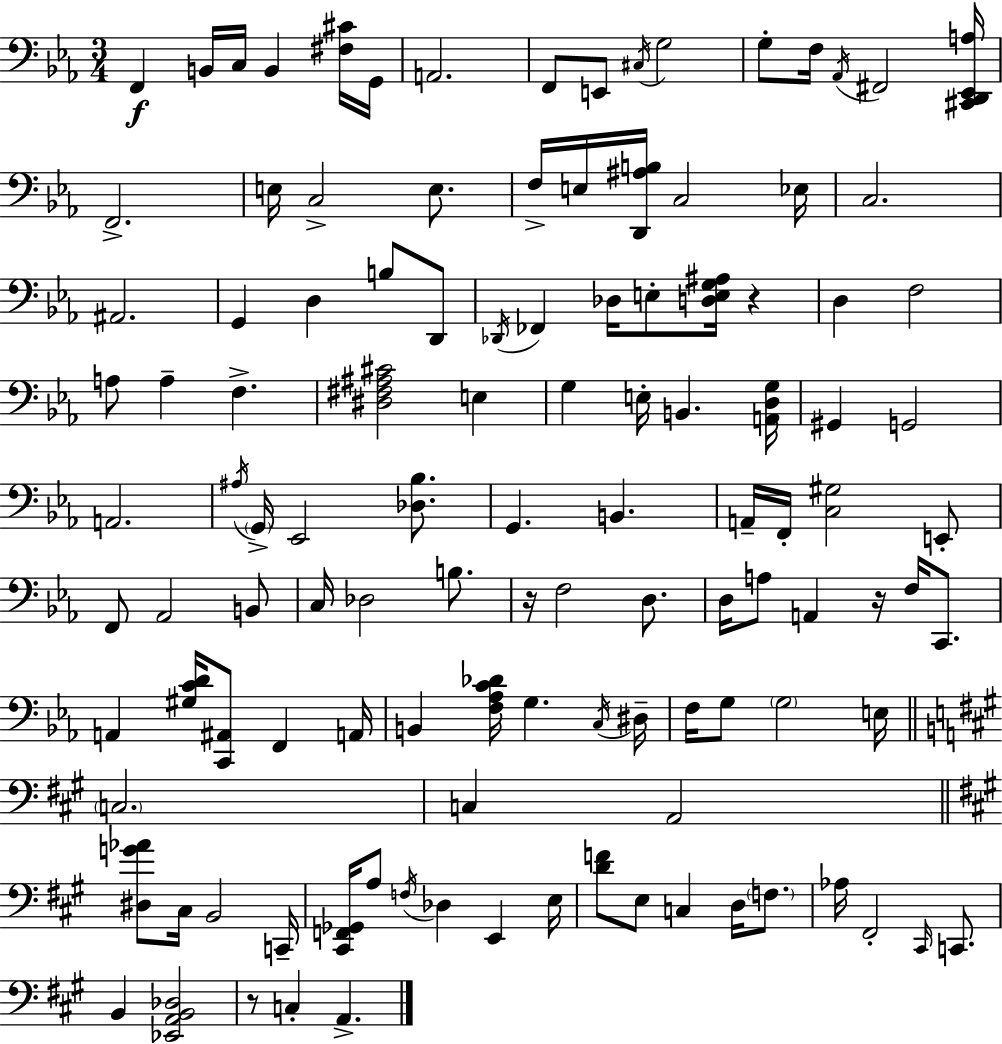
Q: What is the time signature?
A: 3/4